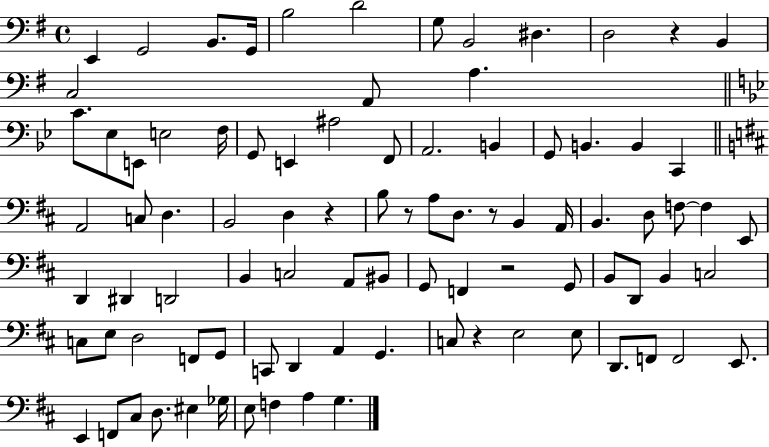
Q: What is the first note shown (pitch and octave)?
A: E2